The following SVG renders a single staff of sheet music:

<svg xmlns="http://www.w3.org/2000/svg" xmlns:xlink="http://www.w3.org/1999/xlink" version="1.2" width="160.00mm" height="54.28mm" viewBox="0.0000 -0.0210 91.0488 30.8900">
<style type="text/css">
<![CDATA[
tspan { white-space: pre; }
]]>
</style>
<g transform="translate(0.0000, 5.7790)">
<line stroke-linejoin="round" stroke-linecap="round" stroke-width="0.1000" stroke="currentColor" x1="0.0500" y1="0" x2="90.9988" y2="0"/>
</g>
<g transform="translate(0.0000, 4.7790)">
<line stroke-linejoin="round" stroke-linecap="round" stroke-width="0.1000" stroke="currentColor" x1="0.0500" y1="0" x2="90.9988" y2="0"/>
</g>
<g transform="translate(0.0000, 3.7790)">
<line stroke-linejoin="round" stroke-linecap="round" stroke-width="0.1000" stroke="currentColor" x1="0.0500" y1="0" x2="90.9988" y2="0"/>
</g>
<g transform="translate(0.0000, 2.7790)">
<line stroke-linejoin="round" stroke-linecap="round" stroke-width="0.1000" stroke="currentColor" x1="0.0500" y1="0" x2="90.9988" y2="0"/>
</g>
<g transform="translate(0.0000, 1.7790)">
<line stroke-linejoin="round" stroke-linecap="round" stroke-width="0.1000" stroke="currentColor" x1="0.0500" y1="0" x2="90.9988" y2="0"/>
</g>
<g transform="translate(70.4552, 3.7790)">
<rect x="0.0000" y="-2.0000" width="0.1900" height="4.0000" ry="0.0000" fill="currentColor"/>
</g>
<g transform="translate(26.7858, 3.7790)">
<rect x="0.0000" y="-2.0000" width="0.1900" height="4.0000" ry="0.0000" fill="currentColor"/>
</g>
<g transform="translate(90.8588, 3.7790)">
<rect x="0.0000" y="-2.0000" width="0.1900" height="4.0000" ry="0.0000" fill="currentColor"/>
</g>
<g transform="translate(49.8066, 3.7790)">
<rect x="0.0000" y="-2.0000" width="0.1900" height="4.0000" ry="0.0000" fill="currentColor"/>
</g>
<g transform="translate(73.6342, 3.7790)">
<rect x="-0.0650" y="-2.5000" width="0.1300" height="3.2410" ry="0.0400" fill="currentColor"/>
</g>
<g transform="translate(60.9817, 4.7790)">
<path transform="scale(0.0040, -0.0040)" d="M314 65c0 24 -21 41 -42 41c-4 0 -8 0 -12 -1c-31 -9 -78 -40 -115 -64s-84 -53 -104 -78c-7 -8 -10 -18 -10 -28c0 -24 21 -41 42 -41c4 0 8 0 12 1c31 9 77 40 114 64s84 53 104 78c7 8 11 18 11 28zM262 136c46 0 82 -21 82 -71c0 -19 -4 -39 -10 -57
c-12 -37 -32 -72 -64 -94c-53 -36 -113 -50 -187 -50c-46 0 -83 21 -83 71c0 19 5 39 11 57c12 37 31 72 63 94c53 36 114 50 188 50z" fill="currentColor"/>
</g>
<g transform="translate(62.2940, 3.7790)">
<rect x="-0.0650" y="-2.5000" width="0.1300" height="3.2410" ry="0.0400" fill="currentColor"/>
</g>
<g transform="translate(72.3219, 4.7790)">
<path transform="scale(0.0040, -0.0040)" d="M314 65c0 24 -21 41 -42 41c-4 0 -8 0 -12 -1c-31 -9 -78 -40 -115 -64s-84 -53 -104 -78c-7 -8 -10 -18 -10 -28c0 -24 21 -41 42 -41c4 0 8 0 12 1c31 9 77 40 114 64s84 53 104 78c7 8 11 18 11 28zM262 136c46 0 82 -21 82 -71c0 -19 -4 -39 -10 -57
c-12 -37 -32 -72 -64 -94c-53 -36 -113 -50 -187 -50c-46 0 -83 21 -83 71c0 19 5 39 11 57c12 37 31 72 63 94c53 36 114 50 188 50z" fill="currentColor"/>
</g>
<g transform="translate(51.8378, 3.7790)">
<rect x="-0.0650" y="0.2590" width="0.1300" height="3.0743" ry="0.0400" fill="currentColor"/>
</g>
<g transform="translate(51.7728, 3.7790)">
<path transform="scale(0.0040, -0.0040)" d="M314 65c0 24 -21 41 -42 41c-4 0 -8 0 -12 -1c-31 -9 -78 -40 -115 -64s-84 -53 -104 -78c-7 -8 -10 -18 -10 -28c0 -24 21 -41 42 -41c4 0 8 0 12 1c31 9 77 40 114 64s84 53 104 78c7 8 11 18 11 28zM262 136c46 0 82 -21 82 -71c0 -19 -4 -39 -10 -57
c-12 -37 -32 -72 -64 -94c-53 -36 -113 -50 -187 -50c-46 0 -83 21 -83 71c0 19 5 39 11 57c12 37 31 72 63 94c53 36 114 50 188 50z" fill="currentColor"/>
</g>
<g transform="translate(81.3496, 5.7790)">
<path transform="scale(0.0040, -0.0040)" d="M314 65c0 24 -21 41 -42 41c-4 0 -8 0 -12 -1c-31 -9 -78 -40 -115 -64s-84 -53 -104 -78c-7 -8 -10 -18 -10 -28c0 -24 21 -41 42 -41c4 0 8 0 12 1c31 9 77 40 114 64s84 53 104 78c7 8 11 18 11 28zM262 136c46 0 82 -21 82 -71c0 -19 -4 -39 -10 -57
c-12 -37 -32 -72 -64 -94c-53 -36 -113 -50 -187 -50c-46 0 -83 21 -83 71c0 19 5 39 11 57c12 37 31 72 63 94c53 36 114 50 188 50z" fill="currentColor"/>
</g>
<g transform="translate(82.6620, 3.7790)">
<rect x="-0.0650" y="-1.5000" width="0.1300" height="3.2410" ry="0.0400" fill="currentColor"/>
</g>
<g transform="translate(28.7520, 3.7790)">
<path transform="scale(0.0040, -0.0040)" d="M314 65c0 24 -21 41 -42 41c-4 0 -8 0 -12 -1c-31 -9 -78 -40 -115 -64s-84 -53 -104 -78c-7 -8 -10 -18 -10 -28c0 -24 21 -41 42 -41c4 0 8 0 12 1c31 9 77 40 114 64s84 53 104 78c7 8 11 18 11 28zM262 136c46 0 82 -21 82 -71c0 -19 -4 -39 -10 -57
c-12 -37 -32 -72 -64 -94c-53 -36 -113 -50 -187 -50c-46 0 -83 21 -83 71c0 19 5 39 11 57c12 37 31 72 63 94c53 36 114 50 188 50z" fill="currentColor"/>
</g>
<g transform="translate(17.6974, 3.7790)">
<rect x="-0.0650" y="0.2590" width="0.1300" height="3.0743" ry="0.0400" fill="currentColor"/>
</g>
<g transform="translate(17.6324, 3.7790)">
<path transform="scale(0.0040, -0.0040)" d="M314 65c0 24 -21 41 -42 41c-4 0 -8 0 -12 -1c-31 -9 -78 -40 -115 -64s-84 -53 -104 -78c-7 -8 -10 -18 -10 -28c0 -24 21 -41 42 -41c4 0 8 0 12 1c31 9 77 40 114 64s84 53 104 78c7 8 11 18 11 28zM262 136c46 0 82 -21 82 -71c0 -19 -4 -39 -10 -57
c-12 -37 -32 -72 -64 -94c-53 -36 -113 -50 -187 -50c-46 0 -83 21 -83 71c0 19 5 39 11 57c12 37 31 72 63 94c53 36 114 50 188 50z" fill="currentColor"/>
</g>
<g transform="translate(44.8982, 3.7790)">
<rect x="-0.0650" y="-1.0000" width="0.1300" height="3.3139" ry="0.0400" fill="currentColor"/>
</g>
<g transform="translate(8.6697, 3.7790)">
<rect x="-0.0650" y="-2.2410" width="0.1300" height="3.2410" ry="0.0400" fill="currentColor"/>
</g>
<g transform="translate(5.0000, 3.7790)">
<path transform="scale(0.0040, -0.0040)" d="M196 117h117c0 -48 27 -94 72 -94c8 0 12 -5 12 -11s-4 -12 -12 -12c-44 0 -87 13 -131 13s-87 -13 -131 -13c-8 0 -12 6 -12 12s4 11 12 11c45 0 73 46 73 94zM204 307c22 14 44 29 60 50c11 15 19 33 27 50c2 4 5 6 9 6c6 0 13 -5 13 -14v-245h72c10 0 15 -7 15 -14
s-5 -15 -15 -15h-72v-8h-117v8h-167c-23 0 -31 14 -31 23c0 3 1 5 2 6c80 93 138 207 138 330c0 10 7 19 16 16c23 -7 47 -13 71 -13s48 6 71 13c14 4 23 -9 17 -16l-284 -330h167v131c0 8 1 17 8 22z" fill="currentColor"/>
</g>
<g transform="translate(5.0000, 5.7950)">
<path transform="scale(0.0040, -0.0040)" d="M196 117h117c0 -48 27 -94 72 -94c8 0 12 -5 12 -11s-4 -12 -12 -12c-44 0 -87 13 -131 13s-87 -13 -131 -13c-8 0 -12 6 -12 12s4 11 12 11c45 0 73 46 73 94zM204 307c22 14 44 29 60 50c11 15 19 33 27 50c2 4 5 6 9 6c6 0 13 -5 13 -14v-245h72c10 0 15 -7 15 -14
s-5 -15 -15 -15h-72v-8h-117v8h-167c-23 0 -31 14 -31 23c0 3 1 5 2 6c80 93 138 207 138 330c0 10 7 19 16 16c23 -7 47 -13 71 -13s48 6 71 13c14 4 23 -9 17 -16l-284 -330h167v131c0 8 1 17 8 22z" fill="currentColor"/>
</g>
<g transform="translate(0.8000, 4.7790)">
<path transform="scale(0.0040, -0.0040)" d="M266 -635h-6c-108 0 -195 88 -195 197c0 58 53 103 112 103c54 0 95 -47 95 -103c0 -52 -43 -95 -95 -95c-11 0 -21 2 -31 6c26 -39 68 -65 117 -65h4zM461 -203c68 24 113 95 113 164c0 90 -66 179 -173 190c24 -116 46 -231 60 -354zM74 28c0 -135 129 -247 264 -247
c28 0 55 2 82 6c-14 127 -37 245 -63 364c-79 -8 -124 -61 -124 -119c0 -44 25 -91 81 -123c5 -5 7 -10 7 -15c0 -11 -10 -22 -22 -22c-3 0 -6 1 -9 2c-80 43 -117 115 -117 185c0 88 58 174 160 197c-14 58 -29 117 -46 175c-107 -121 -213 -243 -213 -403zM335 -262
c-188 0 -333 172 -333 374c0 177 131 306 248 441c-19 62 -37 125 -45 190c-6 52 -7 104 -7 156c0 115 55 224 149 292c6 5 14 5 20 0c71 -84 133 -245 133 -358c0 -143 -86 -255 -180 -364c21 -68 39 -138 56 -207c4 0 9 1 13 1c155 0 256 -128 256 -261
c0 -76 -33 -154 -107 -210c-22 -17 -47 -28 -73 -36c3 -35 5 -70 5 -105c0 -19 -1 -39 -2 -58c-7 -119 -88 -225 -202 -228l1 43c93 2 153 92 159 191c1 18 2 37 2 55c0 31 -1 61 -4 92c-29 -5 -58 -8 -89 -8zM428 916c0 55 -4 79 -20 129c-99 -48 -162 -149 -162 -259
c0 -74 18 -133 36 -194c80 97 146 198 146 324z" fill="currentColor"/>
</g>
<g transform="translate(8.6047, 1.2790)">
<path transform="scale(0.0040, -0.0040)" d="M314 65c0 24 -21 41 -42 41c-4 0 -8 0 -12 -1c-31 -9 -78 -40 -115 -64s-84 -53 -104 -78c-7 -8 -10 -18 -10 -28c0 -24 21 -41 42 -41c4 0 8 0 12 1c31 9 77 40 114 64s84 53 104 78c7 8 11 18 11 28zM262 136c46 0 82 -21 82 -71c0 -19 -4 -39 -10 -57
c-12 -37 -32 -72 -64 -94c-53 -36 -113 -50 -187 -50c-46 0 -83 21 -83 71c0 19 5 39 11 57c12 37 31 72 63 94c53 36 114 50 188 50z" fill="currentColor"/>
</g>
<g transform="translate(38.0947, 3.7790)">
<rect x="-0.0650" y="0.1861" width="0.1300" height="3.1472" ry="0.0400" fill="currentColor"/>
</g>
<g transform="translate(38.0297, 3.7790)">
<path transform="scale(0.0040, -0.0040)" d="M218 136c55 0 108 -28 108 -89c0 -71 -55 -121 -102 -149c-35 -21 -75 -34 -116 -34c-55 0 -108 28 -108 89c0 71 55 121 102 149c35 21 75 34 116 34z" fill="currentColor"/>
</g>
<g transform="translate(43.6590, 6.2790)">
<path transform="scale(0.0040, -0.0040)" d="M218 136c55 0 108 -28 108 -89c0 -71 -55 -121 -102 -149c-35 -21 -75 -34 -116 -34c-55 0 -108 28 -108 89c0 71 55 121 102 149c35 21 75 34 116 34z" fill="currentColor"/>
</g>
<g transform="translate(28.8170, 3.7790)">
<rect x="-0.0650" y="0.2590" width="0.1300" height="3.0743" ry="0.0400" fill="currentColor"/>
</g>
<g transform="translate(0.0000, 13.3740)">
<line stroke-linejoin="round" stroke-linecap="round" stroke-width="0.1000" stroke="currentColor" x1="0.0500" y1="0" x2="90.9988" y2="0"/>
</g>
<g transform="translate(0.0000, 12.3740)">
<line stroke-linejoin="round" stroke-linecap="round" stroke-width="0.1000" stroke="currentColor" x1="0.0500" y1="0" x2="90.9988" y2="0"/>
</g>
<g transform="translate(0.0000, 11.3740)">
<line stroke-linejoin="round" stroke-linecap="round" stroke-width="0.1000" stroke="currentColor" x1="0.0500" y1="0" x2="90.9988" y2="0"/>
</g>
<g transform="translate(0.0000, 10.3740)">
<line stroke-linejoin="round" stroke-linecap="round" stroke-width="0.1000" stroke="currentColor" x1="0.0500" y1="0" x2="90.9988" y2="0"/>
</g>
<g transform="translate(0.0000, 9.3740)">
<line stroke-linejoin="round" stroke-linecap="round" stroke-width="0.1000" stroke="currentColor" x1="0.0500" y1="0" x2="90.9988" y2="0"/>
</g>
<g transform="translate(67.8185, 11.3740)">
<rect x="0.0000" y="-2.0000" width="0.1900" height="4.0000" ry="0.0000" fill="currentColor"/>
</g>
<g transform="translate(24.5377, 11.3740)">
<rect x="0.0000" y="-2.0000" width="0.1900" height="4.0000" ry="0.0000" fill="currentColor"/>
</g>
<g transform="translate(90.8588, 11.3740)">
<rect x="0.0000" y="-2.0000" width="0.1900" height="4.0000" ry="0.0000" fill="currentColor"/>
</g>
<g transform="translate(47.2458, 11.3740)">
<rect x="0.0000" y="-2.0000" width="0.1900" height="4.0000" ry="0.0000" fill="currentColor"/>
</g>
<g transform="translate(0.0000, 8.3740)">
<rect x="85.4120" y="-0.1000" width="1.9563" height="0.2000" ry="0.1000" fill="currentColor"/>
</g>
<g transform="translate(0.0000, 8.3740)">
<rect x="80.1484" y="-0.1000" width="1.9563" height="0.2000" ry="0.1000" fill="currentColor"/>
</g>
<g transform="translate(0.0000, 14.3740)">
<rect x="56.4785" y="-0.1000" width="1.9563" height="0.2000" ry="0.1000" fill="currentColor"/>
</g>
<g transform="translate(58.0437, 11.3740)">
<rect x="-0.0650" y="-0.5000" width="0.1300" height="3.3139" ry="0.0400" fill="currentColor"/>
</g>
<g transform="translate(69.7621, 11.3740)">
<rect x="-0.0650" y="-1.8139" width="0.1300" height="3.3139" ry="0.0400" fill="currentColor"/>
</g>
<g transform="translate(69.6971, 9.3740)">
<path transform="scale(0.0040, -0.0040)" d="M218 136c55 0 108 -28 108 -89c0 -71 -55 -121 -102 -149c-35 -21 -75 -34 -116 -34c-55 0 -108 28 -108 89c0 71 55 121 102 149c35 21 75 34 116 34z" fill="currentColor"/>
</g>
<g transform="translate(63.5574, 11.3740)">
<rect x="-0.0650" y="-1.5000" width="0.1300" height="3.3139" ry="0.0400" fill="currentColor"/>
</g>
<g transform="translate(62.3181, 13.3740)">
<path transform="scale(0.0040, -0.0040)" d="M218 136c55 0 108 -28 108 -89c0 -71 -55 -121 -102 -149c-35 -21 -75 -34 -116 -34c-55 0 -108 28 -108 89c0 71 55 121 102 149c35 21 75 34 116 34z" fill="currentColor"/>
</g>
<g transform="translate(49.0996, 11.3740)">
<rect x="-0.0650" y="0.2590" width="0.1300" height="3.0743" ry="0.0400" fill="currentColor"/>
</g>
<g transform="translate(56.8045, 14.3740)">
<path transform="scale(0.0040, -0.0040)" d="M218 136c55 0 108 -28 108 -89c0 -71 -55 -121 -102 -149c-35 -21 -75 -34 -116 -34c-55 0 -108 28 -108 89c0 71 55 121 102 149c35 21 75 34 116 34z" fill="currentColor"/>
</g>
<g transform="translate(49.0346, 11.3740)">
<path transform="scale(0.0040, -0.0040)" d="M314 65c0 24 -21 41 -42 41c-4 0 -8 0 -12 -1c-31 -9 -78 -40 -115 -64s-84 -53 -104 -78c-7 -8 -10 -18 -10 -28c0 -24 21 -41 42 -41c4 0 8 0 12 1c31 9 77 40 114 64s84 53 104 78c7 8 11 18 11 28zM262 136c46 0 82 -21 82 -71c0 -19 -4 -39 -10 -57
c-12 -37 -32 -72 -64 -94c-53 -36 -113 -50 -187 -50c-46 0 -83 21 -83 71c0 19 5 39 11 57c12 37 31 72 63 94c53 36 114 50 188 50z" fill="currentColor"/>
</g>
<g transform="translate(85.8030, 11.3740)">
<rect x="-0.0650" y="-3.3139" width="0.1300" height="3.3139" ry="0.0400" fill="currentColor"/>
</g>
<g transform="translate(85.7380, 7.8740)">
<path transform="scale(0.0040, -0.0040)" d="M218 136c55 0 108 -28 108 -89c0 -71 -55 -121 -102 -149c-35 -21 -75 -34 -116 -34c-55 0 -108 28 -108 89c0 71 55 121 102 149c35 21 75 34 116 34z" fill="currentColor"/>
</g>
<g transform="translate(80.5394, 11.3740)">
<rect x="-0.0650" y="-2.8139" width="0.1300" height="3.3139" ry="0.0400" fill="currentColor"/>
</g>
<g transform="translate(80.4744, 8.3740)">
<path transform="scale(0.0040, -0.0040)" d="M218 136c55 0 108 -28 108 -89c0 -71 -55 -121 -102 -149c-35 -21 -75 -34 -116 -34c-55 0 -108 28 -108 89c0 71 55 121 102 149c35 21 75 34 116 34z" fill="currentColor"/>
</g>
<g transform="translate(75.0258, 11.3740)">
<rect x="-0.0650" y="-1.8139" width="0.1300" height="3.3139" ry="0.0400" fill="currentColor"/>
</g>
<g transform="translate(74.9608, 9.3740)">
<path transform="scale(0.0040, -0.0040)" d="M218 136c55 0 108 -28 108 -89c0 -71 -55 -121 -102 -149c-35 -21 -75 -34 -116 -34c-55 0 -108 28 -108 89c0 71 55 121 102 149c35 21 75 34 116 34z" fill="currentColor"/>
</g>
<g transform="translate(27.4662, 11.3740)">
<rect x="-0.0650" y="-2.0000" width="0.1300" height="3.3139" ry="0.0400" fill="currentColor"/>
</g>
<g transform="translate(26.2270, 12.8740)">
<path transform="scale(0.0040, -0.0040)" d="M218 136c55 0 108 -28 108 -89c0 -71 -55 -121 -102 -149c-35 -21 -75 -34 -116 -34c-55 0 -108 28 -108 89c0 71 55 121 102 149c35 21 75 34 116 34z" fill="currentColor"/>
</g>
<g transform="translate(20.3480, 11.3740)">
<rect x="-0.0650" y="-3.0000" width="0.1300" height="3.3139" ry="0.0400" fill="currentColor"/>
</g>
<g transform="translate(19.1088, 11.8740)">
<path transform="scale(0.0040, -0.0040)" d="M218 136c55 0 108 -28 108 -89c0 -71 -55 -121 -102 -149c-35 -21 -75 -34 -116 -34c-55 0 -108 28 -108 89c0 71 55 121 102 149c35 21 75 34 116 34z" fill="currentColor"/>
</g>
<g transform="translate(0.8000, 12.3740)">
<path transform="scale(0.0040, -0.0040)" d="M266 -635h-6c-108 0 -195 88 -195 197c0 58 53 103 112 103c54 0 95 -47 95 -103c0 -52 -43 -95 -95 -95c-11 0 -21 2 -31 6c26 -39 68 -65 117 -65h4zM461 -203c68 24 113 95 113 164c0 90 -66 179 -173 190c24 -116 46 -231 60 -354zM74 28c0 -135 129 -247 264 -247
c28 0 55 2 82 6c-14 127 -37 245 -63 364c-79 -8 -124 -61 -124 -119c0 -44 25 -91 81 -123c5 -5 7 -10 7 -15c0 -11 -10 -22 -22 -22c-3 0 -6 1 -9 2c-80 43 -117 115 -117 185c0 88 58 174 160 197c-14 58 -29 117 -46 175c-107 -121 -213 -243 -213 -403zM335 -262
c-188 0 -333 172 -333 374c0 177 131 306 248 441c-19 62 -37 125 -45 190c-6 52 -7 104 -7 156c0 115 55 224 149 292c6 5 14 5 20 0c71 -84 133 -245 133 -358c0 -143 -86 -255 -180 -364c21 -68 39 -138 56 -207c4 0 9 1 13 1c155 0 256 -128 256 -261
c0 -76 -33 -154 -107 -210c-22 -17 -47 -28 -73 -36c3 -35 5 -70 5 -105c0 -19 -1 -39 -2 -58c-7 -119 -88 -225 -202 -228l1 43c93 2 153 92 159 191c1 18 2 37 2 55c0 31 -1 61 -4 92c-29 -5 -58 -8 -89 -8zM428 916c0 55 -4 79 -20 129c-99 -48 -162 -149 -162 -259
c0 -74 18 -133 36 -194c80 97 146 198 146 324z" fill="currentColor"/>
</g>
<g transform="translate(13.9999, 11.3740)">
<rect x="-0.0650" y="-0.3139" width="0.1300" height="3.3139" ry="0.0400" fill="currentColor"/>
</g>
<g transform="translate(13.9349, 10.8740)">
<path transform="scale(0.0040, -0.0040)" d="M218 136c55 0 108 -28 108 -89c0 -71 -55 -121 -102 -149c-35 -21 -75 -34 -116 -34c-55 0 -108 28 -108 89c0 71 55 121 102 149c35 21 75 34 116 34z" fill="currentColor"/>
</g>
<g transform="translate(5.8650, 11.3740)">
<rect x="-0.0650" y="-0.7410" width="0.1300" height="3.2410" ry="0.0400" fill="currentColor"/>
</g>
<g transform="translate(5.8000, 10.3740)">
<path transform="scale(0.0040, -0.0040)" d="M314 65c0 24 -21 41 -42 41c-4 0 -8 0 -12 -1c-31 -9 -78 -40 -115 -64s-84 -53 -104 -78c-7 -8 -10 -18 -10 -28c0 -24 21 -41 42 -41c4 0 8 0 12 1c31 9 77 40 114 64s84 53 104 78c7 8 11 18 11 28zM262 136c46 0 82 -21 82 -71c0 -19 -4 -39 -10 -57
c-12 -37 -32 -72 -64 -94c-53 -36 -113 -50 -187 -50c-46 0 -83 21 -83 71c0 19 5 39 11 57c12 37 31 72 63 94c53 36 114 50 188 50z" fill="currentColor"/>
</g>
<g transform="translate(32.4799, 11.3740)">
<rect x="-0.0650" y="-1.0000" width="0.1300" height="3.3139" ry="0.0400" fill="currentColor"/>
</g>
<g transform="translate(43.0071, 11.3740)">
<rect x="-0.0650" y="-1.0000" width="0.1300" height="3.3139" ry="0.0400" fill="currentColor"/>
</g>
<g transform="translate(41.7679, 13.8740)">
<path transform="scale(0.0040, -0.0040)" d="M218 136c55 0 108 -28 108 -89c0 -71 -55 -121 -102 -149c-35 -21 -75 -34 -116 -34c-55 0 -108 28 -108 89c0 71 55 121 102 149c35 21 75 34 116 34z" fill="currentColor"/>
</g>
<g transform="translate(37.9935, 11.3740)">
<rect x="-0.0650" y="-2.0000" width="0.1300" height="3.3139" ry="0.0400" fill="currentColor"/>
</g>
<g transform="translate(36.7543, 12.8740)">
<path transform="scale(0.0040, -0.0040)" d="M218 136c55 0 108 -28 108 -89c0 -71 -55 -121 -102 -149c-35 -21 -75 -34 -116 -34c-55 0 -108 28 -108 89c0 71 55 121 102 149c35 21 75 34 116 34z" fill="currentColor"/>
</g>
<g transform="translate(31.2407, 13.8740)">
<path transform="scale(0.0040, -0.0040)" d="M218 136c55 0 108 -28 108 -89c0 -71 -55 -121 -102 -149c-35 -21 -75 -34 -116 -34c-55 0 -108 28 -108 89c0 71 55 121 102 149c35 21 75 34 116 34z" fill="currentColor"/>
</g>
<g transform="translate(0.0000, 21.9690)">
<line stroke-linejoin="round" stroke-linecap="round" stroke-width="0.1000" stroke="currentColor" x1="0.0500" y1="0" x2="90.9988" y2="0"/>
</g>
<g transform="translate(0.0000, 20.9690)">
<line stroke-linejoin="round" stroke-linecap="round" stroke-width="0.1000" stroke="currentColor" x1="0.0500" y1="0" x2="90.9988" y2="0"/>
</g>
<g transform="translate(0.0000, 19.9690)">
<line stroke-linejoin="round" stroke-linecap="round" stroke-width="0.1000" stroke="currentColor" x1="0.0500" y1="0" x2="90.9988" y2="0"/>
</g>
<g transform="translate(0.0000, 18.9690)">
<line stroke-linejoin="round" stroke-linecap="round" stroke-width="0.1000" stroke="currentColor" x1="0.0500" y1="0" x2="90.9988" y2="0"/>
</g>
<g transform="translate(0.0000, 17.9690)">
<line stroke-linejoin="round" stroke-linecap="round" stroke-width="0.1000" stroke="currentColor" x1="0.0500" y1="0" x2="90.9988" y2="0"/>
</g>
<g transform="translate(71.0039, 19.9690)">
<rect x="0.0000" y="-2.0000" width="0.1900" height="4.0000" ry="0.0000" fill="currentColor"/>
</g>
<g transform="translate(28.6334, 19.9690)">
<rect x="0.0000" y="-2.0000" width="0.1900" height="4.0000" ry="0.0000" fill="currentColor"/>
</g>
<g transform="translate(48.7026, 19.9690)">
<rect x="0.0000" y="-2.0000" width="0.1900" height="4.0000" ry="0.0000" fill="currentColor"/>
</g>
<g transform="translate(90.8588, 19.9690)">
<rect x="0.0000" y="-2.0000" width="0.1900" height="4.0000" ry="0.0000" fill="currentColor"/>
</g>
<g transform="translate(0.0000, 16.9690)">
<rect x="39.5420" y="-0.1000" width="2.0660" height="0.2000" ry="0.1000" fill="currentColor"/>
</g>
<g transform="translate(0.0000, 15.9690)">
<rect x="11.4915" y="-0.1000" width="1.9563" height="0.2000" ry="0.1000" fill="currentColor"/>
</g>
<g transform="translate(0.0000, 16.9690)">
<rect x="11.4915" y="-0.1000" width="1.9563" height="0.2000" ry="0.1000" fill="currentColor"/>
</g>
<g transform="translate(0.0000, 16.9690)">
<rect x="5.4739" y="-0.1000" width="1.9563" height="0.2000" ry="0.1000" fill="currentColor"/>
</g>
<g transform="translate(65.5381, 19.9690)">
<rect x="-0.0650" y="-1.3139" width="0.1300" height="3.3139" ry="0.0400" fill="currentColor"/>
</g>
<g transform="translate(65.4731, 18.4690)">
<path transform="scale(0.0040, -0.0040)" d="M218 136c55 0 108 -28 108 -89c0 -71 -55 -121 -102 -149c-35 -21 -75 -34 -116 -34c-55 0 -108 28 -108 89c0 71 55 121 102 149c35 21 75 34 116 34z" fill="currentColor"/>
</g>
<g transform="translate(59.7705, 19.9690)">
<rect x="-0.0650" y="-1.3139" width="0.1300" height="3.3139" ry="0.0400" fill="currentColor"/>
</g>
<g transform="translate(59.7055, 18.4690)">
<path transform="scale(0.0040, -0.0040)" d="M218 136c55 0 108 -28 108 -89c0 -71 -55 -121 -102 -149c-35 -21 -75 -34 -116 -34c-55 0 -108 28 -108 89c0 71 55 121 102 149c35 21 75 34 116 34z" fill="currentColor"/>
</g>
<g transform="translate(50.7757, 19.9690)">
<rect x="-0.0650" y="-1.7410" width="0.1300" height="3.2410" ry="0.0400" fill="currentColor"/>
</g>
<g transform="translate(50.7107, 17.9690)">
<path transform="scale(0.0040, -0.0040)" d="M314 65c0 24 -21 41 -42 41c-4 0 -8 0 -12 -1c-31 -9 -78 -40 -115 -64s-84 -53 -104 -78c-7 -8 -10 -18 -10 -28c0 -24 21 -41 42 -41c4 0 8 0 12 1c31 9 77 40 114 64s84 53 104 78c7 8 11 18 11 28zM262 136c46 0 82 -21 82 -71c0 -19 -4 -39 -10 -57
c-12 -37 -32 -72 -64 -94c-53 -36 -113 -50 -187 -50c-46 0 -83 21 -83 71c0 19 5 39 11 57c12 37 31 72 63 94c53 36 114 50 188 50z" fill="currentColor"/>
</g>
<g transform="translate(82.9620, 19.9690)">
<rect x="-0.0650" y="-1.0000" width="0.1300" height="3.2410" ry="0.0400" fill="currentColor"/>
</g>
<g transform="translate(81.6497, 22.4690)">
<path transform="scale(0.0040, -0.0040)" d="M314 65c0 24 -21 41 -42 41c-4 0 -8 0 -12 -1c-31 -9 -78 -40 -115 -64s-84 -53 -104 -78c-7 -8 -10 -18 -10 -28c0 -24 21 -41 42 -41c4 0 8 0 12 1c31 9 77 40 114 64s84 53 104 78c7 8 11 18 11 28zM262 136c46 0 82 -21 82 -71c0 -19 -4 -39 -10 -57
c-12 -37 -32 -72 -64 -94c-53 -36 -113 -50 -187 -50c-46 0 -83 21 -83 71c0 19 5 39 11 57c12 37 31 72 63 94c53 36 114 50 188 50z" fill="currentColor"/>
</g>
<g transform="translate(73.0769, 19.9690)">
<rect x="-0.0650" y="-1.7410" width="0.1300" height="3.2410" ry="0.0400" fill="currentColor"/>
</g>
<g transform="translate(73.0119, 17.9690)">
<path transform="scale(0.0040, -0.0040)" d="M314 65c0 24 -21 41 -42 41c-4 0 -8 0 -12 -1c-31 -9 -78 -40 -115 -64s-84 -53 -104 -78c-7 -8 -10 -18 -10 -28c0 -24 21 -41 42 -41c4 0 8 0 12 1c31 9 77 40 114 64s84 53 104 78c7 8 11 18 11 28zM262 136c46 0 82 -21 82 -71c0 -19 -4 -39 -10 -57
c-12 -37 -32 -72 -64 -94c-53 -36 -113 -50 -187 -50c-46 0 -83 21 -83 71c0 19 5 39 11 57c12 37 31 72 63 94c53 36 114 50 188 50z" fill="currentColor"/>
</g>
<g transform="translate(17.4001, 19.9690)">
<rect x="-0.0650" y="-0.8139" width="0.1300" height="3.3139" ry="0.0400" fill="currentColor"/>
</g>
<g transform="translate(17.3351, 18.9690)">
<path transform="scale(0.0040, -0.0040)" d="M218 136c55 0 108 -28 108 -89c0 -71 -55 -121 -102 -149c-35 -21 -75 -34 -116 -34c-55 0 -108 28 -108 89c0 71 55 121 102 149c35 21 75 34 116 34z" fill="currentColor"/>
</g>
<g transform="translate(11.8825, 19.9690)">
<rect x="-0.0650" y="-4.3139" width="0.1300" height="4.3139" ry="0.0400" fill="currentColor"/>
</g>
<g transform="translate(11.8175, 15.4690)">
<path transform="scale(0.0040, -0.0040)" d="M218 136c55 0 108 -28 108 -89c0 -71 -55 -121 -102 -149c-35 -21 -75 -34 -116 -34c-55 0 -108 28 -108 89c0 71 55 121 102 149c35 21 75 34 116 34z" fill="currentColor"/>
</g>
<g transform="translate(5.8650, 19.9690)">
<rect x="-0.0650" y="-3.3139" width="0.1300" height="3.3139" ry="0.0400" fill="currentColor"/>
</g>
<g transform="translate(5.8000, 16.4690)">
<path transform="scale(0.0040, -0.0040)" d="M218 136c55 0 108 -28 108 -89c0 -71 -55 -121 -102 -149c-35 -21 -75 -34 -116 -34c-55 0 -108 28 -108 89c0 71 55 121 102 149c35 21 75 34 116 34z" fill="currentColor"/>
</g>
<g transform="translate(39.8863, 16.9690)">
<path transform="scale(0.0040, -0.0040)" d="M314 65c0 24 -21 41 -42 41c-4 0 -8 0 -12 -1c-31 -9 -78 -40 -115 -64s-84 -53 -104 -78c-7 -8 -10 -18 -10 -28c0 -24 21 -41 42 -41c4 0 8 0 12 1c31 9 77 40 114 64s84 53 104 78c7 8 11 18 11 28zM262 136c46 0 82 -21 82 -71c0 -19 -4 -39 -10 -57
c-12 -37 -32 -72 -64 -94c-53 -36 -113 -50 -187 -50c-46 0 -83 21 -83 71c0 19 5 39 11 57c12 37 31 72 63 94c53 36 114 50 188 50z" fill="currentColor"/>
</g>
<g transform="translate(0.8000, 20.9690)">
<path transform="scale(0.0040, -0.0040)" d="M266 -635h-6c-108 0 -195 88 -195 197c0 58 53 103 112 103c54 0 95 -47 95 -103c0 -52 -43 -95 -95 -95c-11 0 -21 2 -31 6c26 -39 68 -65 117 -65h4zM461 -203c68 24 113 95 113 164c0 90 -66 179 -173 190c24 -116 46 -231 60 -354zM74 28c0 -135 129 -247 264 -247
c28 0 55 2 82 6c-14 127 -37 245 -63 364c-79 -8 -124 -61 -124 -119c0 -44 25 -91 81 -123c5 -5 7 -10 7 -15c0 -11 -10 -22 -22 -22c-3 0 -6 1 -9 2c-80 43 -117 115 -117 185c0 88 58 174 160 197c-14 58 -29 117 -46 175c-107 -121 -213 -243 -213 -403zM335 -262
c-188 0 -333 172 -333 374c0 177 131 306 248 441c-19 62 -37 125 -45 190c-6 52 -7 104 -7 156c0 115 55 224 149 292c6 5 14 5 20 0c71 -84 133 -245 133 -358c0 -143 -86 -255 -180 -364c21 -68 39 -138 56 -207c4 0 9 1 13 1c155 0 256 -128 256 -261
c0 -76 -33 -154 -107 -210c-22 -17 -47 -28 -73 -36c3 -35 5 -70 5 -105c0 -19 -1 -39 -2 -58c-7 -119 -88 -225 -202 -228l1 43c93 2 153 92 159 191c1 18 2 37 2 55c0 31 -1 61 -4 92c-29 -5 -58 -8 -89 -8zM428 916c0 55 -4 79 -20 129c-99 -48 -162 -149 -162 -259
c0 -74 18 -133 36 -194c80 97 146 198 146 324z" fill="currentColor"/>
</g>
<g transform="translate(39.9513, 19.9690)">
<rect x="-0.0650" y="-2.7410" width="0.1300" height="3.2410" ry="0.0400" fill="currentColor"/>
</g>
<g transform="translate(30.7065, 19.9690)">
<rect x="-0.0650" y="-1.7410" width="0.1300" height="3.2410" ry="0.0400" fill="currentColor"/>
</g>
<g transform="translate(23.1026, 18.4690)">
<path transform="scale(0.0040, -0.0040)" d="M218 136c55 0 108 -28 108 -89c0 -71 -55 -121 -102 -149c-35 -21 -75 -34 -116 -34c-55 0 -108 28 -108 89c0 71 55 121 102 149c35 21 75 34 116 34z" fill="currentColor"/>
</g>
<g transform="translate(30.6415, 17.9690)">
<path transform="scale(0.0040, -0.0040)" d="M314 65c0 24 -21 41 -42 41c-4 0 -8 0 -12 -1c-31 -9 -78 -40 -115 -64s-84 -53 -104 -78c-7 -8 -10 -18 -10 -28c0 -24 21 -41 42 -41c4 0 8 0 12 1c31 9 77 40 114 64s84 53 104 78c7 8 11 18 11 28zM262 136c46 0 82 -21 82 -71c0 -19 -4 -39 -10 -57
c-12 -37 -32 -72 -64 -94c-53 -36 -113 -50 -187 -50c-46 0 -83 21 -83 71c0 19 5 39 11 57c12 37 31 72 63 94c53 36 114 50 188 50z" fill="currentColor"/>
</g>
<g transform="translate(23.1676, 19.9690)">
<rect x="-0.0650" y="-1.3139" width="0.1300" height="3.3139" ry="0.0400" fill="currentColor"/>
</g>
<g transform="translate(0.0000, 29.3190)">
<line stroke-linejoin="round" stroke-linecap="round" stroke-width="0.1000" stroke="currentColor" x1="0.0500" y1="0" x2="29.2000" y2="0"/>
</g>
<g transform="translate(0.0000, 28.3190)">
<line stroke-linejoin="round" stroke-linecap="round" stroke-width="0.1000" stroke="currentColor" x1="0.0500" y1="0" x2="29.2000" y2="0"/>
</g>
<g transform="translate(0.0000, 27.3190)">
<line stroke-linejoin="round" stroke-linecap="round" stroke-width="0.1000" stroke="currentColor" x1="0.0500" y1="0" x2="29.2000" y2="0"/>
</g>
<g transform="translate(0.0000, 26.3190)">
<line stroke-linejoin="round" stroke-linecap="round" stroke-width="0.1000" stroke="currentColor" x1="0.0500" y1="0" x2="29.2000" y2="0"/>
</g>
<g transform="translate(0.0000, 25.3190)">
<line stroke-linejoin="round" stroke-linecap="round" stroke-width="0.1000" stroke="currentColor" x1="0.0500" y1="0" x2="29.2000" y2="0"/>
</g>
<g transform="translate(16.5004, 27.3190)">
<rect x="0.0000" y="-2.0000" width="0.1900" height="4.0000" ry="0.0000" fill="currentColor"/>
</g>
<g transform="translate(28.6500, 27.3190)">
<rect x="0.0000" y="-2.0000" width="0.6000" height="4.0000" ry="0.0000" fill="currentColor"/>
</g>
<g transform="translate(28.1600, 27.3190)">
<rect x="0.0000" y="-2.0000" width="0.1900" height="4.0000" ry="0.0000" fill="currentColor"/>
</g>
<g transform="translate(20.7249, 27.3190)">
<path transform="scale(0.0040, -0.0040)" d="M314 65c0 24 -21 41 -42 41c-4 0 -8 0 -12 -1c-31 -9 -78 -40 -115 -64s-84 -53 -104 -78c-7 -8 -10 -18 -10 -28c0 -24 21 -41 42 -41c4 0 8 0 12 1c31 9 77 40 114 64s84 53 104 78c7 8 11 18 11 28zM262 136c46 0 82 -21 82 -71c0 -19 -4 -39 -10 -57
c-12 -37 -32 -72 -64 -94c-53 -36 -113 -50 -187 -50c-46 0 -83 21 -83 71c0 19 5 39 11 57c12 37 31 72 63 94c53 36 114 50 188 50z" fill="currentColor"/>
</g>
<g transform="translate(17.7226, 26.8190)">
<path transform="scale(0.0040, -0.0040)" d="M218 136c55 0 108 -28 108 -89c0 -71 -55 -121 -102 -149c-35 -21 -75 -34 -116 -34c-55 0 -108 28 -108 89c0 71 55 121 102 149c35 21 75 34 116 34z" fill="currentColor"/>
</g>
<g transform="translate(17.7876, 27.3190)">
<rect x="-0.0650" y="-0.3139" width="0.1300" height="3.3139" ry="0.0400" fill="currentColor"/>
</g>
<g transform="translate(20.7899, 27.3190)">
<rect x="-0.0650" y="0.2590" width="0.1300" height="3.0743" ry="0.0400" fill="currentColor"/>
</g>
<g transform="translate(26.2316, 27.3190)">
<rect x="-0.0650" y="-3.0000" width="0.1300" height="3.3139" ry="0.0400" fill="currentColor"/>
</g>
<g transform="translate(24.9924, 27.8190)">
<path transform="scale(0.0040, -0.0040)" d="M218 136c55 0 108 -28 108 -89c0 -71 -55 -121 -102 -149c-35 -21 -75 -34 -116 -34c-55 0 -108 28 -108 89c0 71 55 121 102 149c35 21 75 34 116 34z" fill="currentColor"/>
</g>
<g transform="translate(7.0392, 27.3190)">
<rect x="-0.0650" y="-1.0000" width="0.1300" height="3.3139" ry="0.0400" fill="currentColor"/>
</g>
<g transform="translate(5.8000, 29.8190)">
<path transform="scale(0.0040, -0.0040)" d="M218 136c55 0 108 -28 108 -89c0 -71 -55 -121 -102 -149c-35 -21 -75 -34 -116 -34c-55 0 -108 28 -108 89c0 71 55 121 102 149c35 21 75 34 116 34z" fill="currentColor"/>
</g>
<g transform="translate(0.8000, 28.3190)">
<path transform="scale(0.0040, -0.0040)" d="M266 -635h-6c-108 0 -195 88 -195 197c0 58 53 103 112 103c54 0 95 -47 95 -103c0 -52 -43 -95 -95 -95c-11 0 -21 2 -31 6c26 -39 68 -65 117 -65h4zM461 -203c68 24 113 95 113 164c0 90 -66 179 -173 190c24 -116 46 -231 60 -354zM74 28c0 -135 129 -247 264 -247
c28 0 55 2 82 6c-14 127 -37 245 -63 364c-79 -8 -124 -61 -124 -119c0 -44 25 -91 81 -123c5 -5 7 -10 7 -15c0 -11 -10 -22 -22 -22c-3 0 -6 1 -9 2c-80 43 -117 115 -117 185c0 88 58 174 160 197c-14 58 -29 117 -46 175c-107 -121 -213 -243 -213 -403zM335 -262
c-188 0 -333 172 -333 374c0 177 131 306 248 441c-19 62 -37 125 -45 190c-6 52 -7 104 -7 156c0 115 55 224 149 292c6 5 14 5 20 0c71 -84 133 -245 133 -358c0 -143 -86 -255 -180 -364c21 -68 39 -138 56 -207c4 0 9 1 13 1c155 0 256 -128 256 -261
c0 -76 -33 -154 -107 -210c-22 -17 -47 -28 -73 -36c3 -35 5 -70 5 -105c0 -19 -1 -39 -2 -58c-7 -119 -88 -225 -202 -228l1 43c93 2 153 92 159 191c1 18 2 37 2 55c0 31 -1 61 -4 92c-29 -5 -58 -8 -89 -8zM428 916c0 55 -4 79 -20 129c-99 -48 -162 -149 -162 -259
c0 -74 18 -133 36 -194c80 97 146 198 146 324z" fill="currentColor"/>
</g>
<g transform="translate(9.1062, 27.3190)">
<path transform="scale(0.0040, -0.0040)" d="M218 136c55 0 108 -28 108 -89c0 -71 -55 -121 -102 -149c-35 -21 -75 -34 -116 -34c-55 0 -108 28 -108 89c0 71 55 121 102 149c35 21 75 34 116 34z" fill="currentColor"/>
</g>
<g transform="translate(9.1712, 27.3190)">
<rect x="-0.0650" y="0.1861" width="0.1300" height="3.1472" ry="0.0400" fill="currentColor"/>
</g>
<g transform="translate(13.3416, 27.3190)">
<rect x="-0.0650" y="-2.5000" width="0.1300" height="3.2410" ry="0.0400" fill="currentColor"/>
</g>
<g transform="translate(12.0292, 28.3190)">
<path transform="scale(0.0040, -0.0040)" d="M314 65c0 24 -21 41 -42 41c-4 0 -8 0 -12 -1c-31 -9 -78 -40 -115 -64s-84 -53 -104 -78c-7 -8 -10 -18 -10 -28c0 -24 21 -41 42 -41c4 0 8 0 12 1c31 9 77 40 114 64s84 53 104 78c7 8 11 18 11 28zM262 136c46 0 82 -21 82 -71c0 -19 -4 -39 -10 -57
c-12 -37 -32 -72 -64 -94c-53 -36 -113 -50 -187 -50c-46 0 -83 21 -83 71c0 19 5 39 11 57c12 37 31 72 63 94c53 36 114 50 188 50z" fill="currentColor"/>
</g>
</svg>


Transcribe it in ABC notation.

X:1
T:
M:4/4
L:1/8
K:C
g4 B4 | B4 B2 D2 | B4 G4 | G4 E4 |
d4 c2 A2 | F2 D2 F2 D2 | B4 C2 E2 | f2 f2 a2 b2 |
b2 d'2 d2 e2 | f4 a4 | f4 e2 e2 | f4 D4 |
D2 B2 G4 | c2 B4 A2 |]